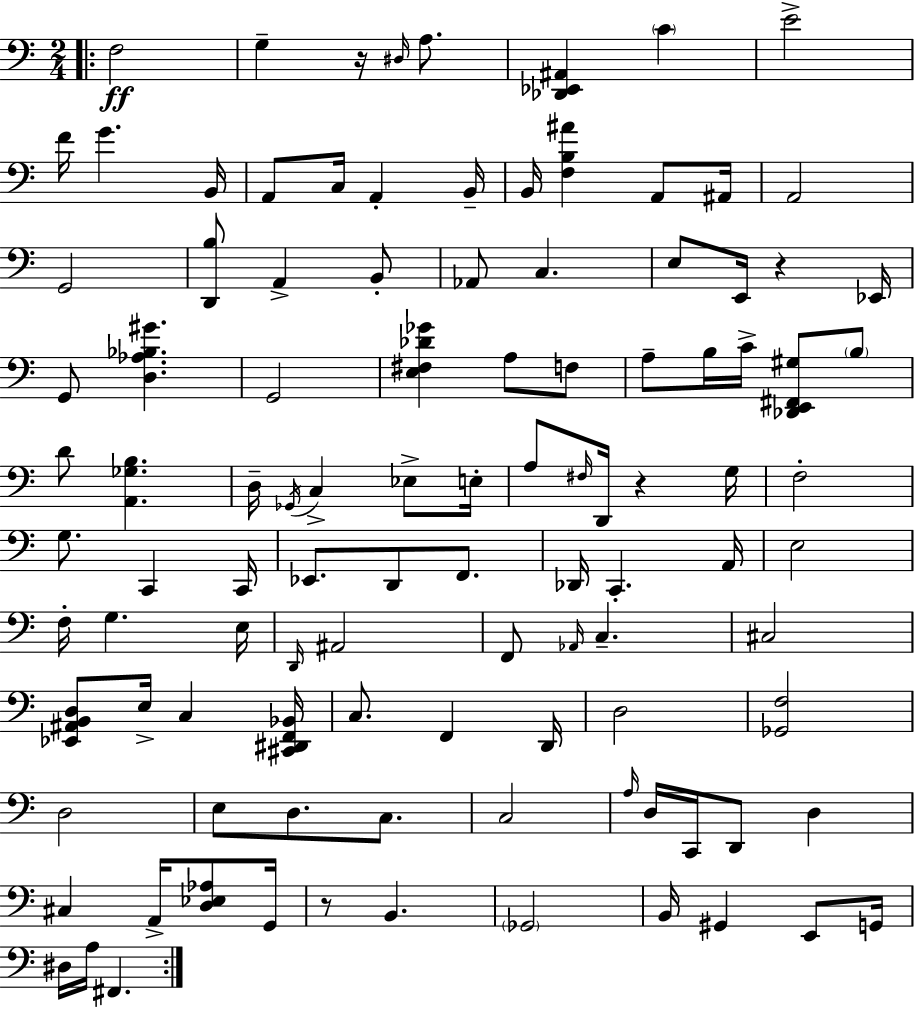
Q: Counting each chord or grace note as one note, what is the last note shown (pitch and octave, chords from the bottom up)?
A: F#2